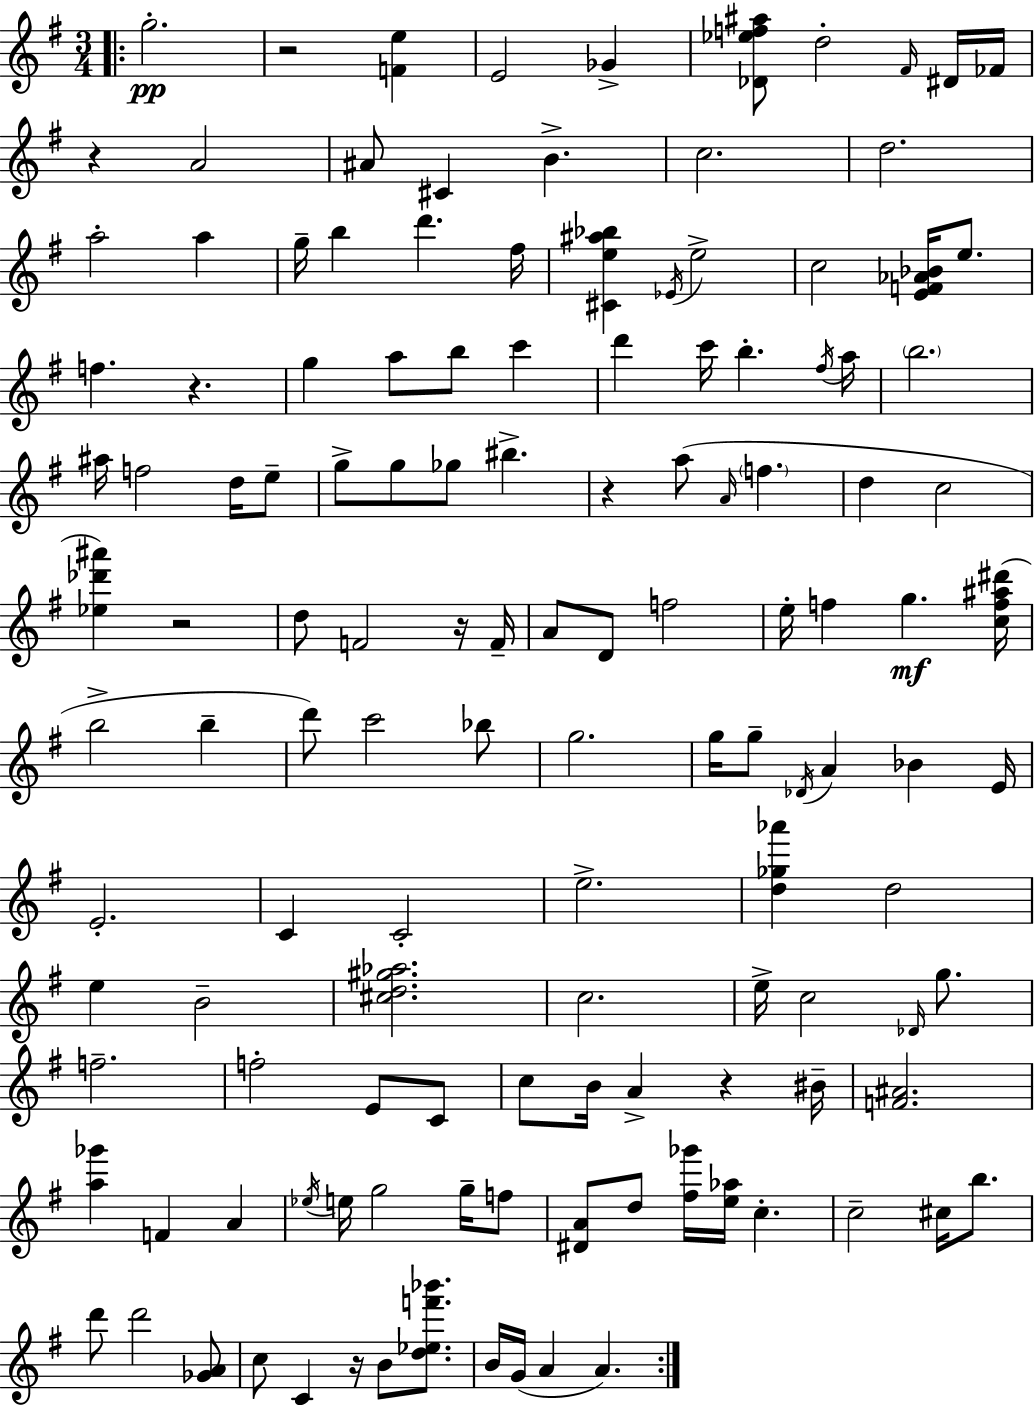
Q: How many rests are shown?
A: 8